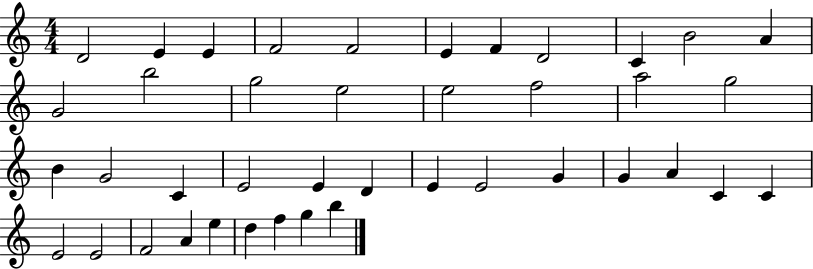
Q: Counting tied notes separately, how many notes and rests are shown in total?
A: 41